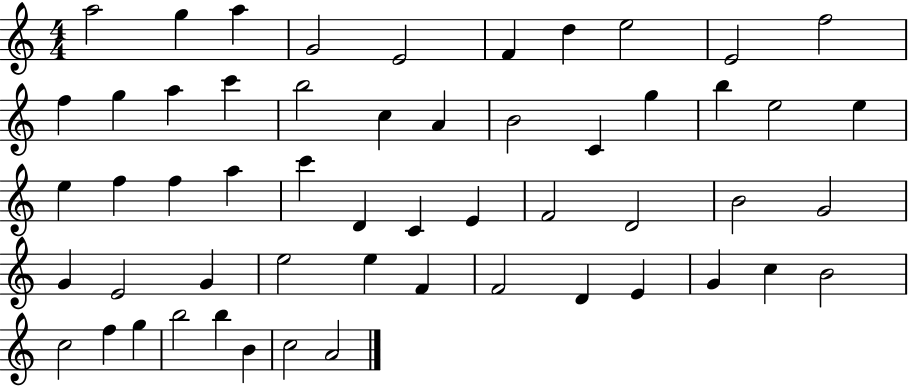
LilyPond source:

{
  \clef treble
  \numericTimeSignature
  \time 4/4
  \key c \major
  a''2 g''4 a''4 | g'2 e'2 | f'4 d''4 e''2 | e'2 f''2 | \break f''4 g''4 a''4 c'''4 | b''2 c''4 a'4 | b'2 c'4 g''4 | b''4 e''2 e''4 | \break e''4 f''4 f''4 a''4 | c'''4 d'4 c'4 e'4 | f'2 d'2 | b'2 g'2 | \break g'4 e'2 g'4 | e''2 e''4 f'4 | f'2 d'4 e'4 | g'4 c''4 b'2 | \break c''2 f''4 g''4 | b''2 b''4 b'4 | c''2 a'2 | \bar "|."
}